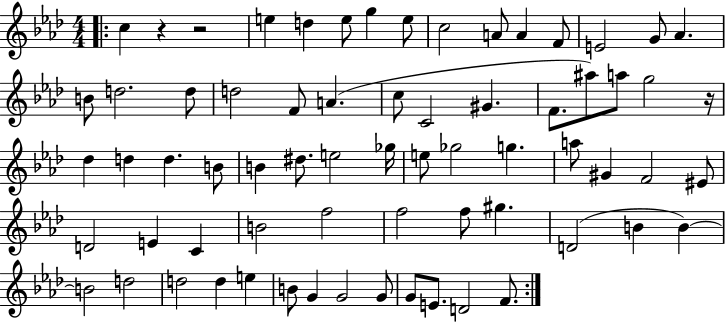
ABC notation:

X:1
T:
M:4/4
L:1/8
K:Ab
|: c2 z2 z4 | =e2 =d2 =e g2 =e | c4 =A =A2 F | =E4 G A3 |
=B =d6 =d | =d4 F (=A3 | c C4 ^G3 | F3/2 ^a) =a g4 z/2 |
d2 =d2 =d3 =B | =B2 ^d3/2 =e4 _g/2 | =e _g4 =g3 | =a ^G2 F4 ^E |
=D4 =E2 C2 | =B4 f4 | f4 f ^g3 | (=D4 =B2 =B2-) |
=B4 =d4 | =d4 =d2 =e2 | =B G2 G4 G | G =E3/2 =D4 F3/2 :|